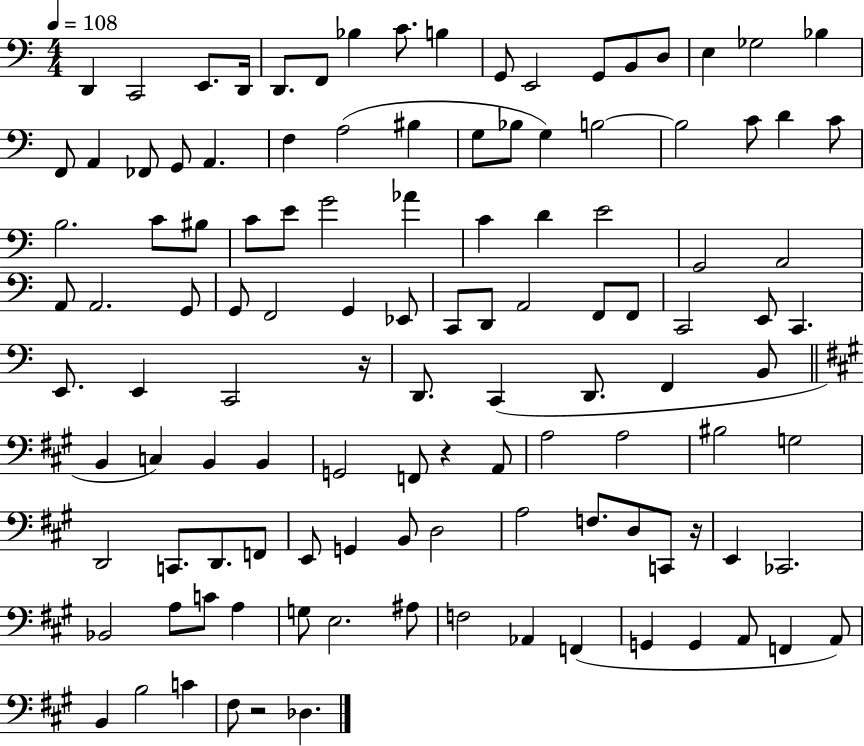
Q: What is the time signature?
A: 4/4